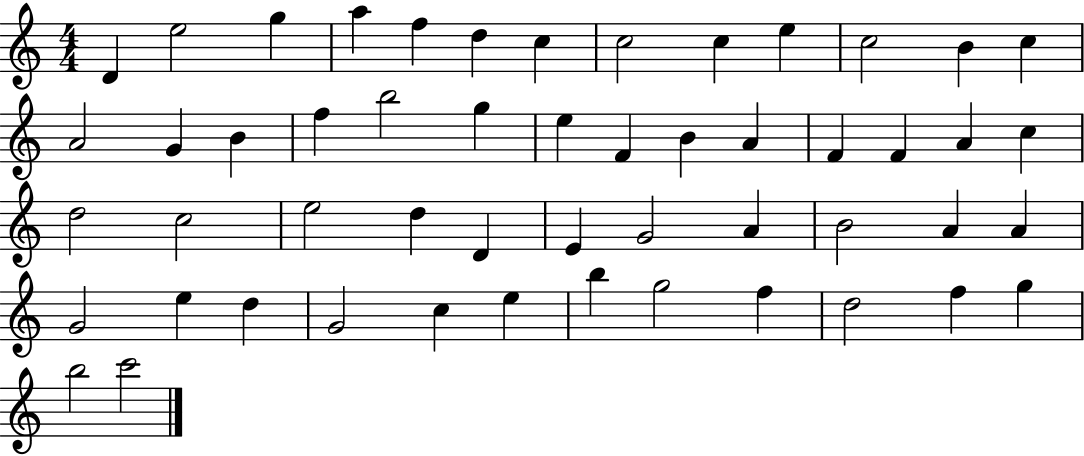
D4/q E5/h G5/q A5/q F5/q D5/q C5/q C5/h C5/q E5/q C5/h B4/q C5/q A4/h G4/q B4/q F5/q B5/h G5/q E5/q F4/q B4/q A4/q F4/q F4/q A4/q C5/q D5/h C5/h E5/h D5/q D4/q E4/q G4/h A4/q B4/h A4/q A4/q G4/h E5/q D5/q G4/h C5/q E5/q B5/q G5/h F5/q D5/h F5/q G5/q B5/h C6/h